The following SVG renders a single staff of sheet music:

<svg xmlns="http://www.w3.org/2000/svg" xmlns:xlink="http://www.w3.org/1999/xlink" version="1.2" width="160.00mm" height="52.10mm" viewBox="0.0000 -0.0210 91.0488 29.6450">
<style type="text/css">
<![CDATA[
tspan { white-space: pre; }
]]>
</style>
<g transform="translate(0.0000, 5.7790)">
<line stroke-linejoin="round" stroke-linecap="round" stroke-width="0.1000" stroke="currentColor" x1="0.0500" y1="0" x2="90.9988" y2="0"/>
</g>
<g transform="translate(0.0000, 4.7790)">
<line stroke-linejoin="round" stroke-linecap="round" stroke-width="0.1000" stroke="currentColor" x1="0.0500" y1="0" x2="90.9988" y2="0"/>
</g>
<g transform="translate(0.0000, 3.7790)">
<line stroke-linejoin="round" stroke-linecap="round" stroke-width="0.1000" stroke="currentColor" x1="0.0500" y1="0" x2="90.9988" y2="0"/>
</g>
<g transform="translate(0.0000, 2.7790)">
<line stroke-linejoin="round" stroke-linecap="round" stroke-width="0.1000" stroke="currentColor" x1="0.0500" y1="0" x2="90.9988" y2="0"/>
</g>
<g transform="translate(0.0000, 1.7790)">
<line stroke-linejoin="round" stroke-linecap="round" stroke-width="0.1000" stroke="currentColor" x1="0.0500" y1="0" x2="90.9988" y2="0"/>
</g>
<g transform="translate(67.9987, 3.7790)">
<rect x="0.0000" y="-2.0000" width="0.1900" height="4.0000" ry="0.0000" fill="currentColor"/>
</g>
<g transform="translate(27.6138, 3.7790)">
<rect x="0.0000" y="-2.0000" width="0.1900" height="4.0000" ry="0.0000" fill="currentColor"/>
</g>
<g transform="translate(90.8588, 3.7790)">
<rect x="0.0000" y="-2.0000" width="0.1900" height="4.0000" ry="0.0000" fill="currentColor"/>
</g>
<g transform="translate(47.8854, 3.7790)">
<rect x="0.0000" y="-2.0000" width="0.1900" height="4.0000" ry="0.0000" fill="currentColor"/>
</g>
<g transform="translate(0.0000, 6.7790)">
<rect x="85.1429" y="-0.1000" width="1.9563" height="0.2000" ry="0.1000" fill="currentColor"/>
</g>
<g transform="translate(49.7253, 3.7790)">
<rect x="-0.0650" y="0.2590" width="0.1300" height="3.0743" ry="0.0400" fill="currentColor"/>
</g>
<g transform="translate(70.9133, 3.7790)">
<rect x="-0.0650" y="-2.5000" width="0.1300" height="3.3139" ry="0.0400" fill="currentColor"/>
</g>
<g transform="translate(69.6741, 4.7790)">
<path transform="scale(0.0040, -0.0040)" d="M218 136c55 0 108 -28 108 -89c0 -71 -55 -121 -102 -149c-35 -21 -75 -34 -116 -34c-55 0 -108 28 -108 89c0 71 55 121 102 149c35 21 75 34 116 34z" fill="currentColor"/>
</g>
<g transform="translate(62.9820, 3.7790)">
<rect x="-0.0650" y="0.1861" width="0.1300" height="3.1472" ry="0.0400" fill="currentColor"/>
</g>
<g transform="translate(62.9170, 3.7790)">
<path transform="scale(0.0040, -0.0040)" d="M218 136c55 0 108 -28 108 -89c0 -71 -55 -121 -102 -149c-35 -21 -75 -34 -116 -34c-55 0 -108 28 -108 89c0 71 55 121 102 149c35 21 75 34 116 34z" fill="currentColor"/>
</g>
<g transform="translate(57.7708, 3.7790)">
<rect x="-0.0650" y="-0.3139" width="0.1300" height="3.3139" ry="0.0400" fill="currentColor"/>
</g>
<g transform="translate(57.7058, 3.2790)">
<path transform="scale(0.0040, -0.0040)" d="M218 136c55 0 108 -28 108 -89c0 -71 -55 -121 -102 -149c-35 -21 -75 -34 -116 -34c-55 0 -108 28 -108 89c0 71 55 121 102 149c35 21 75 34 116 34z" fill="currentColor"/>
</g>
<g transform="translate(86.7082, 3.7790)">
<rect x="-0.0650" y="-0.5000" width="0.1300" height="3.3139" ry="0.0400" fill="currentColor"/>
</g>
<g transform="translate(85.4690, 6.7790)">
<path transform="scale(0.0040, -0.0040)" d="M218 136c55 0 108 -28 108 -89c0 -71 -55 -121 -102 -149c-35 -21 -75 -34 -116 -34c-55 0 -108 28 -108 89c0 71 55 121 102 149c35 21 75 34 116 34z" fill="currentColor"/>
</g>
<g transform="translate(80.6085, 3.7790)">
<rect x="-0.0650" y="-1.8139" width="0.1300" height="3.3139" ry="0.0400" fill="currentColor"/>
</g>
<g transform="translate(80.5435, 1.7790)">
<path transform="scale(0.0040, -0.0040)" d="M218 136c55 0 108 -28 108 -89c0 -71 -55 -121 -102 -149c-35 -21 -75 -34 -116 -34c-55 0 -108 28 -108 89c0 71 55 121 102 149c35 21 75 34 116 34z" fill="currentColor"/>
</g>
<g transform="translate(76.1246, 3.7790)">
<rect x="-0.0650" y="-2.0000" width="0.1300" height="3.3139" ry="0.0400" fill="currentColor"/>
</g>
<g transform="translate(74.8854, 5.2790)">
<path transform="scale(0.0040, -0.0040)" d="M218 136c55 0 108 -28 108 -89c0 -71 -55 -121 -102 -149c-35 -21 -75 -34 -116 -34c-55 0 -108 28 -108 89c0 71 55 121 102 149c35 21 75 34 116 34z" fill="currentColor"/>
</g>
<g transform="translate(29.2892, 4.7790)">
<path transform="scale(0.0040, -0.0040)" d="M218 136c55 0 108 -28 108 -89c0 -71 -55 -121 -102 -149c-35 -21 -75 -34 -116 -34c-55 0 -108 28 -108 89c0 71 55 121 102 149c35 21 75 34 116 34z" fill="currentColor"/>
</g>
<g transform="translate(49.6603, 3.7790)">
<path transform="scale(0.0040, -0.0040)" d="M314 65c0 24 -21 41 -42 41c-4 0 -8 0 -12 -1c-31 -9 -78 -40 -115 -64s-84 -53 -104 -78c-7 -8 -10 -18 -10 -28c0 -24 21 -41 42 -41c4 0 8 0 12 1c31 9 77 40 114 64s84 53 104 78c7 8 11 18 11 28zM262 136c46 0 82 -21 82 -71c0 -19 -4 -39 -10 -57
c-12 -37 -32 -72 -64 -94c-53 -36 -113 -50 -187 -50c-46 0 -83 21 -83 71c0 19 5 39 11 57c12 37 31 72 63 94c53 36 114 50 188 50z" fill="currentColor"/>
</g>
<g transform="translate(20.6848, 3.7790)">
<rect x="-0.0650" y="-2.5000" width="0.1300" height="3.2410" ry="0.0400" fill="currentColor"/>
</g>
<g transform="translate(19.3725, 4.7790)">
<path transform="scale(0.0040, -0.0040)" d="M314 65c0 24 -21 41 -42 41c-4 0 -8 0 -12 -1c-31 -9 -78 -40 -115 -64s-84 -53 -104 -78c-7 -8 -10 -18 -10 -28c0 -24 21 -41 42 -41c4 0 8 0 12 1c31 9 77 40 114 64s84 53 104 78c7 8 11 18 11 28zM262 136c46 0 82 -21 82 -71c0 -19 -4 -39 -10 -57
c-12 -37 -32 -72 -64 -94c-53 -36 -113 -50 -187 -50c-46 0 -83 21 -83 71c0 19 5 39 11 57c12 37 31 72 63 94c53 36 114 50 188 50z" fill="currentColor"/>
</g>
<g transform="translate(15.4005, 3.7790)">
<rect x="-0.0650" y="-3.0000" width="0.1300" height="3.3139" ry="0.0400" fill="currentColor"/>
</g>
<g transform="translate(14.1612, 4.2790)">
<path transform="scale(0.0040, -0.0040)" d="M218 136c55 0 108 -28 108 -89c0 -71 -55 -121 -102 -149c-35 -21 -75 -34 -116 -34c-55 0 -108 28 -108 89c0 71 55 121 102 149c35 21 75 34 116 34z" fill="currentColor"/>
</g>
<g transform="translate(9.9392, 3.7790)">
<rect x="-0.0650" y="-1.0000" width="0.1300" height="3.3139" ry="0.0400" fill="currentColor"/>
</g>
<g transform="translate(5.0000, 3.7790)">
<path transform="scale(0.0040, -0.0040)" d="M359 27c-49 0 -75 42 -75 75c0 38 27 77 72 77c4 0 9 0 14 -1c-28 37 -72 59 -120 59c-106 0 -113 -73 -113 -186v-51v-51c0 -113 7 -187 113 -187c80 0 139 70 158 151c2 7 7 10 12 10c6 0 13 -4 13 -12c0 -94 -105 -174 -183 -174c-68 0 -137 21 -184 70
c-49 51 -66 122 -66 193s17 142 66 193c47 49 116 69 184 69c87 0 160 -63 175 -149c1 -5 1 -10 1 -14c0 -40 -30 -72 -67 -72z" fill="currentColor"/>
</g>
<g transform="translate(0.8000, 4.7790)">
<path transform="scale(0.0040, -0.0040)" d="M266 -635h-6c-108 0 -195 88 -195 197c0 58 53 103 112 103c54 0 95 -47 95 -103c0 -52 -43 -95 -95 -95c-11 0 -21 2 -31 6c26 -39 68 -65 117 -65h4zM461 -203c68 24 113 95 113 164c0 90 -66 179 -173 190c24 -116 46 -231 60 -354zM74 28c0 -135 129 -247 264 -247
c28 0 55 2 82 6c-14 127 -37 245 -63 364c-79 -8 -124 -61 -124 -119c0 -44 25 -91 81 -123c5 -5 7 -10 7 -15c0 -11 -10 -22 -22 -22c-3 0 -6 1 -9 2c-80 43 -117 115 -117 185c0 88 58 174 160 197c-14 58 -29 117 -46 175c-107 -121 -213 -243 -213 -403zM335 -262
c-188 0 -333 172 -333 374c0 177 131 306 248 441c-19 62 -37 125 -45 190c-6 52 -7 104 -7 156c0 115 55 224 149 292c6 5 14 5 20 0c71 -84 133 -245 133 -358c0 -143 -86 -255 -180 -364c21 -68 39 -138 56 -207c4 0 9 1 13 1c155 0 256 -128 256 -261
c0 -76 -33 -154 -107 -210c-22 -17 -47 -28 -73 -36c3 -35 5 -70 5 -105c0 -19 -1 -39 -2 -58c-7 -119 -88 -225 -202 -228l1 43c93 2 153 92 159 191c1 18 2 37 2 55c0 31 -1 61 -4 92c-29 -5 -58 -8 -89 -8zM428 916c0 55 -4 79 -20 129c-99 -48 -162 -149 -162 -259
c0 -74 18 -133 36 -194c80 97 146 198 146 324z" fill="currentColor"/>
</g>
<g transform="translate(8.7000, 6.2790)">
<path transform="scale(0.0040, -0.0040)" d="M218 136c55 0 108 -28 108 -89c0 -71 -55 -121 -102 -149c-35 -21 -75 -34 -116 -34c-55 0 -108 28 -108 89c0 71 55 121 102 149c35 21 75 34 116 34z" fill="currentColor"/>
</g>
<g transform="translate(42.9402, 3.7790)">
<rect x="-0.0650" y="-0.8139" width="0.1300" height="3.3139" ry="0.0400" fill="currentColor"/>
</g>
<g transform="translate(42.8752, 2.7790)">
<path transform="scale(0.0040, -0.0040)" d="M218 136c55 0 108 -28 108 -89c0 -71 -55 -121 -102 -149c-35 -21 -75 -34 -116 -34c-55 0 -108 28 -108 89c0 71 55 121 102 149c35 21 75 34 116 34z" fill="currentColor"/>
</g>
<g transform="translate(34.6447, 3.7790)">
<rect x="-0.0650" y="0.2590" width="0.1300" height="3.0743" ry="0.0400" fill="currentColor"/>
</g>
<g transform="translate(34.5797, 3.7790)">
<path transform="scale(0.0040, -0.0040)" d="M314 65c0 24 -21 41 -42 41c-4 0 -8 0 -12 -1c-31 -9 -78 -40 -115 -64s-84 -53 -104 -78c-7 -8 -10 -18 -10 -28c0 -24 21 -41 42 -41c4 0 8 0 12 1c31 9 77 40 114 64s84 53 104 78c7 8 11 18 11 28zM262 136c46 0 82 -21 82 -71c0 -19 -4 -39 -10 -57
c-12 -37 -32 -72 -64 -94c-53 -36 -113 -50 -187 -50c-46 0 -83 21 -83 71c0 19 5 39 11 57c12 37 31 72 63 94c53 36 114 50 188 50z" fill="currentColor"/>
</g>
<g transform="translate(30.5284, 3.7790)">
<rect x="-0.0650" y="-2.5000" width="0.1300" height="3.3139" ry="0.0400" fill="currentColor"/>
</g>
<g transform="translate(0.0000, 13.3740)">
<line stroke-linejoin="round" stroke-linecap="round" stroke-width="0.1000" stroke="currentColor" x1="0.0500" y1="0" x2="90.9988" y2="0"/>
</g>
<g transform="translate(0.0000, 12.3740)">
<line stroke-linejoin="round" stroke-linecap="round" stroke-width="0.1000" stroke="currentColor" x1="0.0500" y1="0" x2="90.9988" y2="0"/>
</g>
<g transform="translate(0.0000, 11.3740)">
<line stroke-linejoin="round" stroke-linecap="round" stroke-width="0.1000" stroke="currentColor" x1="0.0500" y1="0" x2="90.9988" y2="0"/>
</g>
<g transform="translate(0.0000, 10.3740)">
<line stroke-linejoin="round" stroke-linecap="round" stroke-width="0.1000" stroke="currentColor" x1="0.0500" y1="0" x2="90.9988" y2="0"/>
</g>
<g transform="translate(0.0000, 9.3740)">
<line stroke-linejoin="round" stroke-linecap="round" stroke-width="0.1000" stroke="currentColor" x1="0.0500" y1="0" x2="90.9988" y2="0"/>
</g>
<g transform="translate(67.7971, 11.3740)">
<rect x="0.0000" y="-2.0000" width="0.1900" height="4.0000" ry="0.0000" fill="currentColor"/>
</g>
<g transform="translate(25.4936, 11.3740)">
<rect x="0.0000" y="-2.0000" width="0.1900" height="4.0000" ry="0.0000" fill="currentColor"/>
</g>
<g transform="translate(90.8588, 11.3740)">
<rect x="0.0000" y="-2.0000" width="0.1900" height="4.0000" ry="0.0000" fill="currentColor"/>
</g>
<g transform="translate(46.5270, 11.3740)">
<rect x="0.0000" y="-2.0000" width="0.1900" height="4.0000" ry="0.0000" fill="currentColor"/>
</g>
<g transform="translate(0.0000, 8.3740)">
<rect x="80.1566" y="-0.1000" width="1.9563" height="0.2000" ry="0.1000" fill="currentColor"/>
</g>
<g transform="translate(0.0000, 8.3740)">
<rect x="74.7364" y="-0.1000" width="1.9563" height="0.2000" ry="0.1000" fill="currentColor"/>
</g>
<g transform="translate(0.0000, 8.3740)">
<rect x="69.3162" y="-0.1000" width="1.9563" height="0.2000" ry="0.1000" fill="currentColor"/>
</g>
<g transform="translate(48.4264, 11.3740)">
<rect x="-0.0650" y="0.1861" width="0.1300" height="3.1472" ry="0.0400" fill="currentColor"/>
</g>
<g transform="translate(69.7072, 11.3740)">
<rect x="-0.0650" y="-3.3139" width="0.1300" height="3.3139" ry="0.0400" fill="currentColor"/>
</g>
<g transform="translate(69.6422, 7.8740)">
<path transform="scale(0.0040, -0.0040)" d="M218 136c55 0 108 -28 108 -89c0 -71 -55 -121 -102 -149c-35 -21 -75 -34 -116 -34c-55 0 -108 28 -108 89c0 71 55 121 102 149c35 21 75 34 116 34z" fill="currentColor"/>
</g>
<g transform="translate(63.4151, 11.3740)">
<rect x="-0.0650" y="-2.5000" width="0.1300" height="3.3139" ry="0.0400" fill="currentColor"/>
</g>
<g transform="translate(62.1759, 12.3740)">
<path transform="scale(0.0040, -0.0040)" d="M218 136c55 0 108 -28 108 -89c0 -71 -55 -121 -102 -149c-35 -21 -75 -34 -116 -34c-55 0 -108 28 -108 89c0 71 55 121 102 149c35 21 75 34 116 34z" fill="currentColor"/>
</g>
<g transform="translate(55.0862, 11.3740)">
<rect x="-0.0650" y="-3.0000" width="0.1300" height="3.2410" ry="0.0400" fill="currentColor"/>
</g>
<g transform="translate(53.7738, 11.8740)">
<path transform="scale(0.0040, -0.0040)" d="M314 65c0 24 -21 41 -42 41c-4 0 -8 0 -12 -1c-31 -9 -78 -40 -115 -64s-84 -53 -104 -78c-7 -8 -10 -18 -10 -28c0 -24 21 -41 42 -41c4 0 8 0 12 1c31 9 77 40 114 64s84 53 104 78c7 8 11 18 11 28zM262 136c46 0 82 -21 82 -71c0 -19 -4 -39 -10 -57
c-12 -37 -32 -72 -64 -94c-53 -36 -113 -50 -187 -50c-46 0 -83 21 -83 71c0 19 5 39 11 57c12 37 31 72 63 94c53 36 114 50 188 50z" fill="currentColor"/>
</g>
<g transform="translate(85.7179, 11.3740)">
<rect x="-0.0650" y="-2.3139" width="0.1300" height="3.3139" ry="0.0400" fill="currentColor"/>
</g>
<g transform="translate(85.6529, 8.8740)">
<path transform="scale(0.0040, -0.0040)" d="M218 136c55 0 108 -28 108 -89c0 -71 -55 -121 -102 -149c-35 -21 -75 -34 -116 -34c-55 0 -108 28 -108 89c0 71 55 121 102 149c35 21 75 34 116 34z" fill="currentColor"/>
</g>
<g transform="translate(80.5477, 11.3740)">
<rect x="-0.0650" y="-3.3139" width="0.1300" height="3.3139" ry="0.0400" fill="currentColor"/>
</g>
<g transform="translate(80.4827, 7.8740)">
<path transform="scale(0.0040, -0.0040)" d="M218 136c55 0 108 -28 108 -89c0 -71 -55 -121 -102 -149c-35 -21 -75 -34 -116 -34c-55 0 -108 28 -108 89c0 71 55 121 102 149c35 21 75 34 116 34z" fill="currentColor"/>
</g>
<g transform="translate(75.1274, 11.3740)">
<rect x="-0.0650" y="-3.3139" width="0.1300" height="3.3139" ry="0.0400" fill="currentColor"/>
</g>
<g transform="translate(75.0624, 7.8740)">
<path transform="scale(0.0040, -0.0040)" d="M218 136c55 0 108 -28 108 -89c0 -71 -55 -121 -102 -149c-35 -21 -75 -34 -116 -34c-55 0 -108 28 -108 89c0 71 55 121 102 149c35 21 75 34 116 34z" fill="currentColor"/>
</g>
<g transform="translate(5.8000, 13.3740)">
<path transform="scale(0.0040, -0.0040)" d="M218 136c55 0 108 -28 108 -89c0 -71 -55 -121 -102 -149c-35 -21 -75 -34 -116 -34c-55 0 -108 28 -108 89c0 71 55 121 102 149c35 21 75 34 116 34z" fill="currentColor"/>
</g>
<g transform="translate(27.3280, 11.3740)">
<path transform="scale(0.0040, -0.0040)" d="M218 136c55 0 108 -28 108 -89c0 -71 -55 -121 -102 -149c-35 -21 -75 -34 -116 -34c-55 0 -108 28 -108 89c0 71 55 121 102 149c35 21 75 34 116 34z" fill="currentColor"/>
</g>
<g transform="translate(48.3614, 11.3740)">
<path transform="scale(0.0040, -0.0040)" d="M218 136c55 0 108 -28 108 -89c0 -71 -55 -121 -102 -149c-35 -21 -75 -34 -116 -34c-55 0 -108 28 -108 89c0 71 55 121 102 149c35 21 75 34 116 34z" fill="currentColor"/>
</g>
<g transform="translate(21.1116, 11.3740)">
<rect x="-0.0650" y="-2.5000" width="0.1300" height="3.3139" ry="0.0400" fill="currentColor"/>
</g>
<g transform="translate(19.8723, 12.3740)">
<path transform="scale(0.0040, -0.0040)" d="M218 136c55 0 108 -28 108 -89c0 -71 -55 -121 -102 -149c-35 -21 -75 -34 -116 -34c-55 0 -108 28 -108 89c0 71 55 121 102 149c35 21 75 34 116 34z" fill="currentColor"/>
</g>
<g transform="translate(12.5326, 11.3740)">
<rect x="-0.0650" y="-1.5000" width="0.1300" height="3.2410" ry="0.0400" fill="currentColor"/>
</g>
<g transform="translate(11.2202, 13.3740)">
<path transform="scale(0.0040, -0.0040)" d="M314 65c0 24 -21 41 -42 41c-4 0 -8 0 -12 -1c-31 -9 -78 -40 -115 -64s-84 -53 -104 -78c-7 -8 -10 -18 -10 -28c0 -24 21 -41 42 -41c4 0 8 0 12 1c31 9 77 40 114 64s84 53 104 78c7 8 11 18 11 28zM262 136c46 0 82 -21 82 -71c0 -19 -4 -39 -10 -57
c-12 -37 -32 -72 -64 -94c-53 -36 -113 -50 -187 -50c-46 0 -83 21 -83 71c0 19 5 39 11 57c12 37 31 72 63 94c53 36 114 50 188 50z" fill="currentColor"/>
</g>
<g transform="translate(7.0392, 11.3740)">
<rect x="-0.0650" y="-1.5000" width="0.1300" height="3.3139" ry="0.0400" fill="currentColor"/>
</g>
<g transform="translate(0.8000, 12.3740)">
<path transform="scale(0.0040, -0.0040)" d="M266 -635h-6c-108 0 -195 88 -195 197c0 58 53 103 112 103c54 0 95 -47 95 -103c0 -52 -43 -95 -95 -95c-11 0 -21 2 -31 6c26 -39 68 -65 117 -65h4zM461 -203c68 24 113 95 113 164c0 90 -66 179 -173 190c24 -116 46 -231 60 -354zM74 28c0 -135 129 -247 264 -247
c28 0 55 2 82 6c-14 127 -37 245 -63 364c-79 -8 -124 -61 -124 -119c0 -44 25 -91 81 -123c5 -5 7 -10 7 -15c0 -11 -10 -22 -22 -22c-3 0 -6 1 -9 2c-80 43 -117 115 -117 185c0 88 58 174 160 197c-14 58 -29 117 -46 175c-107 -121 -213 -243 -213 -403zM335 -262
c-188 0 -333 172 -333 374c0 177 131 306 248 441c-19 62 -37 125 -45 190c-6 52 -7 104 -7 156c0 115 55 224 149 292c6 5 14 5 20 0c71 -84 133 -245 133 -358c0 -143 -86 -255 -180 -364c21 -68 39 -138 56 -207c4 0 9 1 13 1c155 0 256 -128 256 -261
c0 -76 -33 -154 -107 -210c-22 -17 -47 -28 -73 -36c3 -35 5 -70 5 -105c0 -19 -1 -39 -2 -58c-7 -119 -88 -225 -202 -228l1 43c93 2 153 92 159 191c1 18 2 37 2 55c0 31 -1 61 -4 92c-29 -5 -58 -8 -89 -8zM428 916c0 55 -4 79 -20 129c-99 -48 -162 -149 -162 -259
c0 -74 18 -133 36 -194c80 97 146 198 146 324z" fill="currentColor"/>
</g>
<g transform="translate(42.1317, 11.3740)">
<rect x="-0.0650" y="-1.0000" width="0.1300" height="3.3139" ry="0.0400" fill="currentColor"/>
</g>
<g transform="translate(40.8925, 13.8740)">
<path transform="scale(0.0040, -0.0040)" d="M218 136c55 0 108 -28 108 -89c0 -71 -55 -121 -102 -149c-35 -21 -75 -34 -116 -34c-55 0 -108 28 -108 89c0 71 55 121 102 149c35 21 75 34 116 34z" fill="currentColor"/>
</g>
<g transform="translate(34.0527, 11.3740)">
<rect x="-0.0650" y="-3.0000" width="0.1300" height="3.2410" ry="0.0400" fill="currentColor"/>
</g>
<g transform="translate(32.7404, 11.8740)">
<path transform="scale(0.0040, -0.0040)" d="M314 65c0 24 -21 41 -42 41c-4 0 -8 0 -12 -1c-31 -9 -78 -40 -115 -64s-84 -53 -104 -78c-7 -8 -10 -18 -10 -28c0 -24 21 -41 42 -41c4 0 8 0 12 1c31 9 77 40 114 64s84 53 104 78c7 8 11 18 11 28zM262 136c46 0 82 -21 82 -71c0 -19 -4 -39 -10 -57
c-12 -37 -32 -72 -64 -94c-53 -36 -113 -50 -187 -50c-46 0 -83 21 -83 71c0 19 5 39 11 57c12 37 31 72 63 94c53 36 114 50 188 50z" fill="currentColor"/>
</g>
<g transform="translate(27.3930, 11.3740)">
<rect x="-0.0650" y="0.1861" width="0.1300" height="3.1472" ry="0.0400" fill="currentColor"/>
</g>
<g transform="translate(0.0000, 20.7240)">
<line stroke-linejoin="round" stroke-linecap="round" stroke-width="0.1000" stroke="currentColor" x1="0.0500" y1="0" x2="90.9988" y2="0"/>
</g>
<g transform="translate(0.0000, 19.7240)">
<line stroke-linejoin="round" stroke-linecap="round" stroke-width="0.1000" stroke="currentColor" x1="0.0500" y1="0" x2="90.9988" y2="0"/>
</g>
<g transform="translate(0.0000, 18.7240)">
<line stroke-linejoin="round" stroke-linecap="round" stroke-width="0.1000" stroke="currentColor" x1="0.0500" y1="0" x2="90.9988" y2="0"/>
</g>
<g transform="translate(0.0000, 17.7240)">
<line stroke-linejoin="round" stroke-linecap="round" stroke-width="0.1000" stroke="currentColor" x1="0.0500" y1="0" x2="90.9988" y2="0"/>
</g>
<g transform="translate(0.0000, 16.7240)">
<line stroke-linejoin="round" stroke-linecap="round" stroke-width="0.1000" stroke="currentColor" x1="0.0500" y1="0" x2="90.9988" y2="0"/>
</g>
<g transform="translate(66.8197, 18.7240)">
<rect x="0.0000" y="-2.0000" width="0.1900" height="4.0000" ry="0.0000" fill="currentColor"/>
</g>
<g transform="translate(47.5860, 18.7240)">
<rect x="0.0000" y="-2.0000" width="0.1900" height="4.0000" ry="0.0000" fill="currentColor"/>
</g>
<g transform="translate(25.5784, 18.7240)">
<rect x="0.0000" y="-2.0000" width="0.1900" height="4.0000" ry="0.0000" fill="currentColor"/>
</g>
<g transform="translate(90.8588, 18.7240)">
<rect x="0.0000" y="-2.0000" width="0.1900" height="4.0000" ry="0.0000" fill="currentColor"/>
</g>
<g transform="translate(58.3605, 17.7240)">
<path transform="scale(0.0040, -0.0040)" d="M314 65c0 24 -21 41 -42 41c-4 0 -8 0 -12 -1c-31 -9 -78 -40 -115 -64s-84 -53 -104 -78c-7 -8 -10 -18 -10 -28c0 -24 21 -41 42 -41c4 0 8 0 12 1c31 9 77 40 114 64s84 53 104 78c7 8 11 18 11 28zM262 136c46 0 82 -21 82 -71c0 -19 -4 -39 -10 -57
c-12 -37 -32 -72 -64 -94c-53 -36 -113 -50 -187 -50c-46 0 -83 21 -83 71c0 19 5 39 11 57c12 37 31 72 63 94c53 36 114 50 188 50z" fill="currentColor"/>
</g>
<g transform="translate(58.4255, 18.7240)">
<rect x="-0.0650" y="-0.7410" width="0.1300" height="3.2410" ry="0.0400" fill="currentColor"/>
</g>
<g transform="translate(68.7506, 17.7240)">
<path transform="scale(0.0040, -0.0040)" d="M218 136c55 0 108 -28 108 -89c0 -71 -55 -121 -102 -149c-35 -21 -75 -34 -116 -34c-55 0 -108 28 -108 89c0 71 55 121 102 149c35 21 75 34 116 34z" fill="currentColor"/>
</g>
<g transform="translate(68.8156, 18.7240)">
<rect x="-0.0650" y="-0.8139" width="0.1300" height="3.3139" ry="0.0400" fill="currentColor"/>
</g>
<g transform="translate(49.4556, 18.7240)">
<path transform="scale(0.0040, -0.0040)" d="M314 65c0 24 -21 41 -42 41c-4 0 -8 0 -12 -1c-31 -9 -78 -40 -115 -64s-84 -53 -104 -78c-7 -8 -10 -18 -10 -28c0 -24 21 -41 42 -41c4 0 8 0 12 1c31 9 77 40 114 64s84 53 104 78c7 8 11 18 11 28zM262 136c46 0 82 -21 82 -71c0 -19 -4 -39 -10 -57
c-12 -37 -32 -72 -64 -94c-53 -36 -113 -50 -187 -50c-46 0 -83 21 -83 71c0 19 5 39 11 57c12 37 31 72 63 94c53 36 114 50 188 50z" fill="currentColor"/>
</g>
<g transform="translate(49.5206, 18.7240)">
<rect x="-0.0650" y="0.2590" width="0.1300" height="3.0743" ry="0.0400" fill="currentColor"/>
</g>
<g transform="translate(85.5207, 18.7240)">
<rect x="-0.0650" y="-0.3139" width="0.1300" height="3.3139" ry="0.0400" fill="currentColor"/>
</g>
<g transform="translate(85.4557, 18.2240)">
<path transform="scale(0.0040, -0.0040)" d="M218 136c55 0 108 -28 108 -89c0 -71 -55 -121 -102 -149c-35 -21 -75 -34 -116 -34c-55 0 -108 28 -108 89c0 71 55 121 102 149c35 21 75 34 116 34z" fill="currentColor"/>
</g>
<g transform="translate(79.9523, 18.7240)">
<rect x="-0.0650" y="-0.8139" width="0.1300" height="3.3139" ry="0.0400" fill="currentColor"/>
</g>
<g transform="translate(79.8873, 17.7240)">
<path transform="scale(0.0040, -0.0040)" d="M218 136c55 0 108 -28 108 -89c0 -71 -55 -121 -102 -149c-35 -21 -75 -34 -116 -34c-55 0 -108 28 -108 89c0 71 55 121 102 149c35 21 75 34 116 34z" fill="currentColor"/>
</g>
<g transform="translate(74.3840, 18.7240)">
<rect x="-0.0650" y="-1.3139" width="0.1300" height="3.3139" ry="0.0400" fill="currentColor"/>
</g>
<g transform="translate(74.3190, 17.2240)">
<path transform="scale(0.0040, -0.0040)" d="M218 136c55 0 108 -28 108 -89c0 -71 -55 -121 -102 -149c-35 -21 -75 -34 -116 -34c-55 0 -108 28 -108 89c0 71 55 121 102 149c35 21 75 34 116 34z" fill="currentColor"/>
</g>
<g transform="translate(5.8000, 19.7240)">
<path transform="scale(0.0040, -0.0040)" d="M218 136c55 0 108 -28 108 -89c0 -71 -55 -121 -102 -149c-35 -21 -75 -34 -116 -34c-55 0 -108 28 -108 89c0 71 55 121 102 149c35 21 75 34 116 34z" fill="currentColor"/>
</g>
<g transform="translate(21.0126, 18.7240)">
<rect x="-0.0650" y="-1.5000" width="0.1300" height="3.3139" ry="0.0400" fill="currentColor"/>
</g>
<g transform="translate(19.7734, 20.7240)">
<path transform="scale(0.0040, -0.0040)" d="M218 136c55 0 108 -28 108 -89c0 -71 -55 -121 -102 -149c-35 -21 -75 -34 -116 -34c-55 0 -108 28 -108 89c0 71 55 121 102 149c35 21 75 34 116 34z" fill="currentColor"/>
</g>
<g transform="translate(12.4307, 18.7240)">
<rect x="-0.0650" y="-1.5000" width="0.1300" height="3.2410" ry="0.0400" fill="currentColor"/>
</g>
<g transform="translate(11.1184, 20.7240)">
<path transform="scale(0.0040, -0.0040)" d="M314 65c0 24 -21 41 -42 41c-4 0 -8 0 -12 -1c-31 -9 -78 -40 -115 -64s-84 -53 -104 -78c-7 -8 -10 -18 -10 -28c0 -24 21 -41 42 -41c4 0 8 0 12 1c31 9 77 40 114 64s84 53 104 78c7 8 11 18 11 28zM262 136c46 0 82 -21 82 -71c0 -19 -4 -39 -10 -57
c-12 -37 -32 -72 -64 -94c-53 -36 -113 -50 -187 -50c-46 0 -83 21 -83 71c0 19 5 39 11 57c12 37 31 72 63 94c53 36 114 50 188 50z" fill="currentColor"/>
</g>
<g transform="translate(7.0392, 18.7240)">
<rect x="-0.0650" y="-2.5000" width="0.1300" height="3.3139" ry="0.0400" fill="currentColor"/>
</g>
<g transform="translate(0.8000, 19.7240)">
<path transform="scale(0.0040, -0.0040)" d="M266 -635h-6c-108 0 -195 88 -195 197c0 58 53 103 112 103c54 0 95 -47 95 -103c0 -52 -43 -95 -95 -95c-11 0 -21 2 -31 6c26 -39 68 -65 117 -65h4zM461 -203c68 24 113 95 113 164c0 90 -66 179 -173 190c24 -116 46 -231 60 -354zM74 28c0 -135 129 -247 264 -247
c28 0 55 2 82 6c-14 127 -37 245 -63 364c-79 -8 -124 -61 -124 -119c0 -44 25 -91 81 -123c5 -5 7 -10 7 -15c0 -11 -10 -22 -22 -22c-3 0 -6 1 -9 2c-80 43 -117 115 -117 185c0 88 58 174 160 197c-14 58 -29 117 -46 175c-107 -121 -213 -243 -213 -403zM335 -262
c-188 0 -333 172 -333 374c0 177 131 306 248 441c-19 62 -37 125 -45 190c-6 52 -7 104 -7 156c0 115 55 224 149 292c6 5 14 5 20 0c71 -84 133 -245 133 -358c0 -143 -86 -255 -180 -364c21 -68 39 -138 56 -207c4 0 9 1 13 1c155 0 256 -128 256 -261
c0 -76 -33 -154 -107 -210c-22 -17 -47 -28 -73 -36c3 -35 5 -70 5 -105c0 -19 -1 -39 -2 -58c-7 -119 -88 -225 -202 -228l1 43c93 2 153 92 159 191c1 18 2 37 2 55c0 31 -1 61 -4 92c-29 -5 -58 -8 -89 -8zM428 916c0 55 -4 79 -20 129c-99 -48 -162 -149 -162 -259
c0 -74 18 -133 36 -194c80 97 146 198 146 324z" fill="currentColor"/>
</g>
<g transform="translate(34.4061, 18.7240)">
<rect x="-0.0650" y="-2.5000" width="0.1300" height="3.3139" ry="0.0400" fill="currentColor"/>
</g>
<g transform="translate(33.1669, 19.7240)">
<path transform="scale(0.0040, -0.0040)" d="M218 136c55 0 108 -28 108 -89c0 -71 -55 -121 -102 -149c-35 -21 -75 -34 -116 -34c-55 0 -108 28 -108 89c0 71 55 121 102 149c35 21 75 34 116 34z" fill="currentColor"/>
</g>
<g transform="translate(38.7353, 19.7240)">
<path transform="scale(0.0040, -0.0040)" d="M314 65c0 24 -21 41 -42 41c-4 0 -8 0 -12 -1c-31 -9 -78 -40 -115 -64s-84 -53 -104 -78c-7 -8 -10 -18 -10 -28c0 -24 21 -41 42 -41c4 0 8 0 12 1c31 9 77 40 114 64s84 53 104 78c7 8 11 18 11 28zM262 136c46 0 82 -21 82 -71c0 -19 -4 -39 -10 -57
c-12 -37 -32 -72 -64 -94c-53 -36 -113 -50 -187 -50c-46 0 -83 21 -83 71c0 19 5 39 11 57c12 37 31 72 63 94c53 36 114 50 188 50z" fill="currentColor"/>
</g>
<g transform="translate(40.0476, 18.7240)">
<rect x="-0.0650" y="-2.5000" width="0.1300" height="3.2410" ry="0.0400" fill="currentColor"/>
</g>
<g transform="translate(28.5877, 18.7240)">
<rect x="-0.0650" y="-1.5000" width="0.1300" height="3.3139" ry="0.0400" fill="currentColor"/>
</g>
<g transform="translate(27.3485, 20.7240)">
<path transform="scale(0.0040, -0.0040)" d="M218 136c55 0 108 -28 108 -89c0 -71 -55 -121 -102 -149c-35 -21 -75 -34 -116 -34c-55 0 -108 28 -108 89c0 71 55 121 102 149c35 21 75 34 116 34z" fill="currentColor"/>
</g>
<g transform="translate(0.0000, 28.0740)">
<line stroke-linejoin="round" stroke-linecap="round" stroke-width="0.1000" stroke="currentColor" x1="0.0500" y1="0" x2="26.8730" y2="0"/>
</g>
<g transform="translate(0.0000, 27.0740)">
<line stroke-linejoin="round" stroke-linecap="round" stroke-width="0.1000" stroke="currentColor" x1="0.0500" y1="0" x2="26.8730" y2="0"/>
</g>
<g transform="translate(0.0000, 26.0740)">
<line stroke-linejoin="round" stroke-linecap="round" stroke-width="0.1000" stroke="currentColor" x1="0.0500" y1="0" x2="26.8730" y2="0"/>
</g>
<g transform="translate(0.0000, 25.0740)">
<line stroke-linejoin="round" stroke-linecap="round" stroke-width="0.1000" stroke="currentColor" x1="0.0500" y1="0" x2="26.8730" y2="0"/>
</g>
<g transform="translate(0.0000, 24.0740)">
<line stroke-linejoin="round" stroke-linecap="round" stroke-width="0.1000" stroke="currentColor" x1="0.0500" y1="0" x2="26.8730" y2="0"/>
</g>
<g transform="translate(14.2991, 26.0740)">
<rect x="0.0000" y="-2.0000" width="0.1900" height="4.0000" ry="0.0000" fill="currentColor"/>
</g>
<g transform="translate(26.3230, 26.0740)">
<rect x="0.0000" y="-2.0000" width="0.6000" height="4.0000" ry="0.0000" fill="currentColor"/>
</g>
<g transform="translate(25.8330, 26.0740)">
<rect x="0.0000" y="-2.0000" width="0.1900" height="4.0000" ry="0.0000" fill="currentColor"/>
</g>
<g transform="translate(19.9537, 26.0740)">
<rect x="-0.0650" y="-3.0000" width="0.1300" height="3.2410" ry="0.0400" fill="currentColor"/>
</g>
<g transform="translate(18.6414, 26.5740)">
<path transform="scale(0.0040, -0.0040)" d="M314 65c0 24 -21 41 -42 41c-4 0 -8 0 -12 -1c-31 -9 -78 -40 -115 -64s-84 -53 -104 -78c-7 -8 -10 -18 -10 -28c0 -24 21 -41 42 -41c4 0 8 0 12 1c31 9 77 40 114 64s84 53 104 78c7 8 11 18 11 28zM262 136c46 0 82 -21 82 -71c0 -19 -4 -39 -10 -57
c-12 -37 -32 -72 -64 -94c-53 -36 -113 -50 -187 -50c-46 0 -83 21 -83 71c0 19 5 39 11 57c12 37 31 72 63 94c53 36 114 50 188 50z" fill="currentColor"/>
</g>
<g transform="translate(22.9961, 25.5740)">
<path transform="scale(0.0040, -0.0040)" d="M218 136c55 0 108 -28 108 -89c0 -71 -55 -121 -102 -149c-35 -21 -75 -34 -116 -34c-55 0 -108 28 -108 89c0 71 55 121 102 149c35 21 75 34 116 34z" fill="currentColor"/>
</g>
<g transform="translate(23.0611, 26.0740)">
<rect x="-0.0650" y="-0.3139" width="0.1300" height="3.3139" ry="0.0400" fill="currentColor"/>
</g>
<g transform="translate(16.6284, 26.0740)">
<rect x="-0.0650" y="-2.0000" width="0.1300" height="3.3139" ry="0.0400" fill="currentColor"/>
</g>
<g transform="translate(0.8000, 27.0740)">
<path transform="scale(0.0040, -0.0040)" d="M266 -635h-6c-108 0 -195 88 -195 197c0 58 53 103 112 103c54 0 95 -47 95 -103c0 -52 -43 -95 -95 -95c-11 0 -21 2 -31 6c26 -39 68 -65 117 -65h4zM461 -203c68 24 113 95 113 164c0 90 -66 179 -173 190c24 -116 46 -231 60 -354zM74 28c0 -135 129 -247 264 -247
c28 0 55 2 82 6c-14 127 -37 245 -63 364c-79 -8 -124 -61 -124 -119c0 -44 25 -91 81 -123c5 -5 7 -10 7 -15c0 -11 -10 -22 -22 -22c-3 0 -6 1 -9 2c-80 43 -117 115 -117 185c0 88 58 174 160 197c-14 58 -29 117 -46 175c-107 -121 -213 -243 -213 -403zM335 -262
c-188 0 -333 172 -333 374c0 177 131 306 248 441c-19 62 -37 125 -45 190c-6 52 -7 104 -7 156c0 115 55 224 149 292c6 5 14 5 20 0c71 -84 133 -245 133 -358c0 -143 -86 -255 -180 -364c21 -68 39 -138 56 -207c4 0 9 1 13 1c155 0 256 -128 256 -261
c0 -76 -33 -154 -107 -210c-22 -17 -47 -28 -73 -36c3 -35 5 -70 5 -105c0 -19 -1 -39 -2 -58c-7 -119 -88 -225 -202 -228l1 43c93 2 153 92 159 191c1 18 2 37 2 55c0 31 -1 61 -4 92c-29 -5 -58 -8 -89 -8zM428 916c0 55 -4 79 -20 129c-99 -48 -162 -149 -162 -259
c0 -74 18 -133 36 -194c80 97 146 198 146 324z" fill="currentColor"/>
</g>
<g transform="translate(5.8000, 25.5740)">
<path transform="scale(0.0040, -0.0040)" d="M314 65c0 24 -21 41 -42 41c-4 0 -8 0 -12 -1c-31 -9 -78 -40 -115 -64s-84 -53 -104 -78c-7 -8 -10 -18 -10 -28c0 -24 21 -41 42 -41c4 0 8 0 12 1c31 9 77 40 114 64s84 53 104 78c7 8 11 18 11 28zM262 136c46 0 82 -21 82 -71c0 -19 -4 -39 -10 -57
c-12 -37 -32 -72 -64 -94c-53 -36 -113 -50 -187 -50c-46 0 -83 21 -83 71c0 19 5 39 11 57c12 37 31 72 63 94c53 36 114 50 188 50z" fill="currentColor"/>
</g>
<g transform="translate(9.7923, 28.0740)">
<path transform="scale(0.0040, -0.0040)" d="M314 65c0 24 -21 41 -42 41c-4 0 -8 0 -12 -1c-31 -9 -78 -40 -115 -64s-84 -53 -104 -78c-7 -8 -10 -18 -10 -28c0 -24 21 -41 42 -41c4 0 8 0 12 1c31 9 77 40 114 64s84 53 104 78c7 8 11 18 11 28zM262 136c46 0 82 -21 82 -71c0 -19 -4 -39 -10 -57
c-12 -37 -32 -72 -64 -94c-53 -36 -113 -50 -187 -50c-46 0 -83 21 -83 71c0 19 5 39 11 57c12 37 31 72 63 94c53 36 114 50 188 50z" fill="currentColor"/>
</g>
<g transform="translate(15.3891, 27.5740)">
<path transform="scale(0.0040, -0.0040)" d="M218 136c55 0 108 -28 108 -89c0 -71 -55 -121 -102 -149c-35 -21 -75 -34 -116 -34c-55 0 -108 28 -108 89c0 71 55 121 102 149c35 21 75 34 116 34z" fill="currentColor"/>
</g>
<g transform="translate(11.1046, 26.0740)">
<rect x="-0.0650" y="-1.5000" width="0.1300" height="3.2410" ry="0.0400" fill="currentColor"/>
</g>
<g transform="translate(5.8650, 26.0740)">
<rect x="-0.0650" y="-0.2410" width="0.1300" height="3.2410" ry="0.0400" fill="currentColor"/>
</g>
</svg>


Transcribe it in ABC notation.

X:1
T:
M:C
L:1/8
K:C
D2 A2 G4 | G2 B4 d2 | B4 c2 B2 | G2 F2 f2 C2 |
E2 E4 G2 | B2 A4 D2 | B2 A4 G2 | b2 b2 b2 g2 |
G2 E4 E2 | E2 G2 G4 | B4 d4 | d2 e2 d2 c2 |
c4 E4 | F2 A4 c2 |]